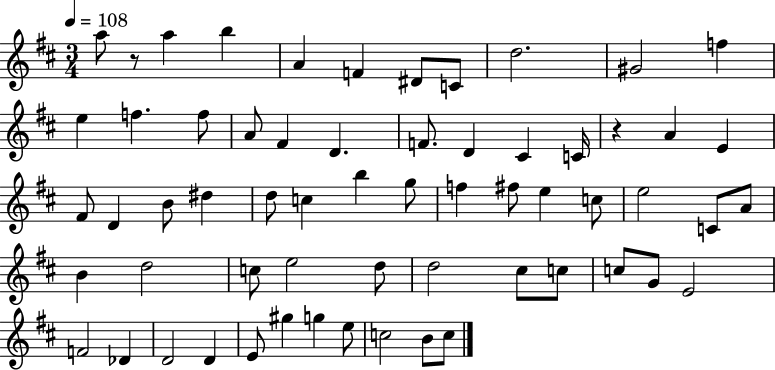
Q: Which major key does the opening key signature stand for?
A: D major